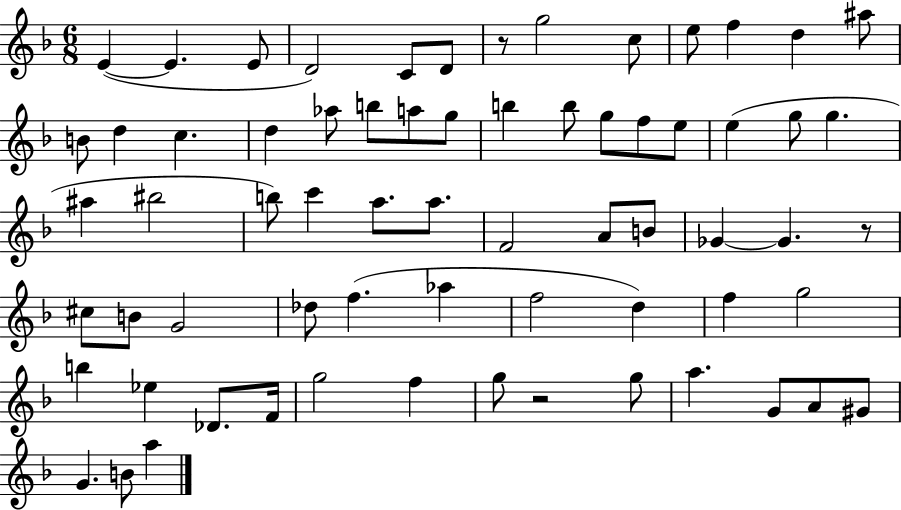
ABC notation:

X:1
T:
M:6/8
L:1/8
K:F
(E2- E3 E | D4) C D | z g4 c | e f2 d2 ^a |
=B d2 c3 | d2 _a =b =a g | =b2 =b g f e | (e2 g g3 |
^a2 ^b4 | =b) c'2 a3/2 a3/2 | F4 A =B | _G2- _G3 z |
^c =B G4 | _d (f3 _a2 | f4 d2) | f2 g4 |
=b2 _e2 _D3/2 F/2 | g4 f2 | g z4 g | a3 G A ^G |
G3 =B a2 |]